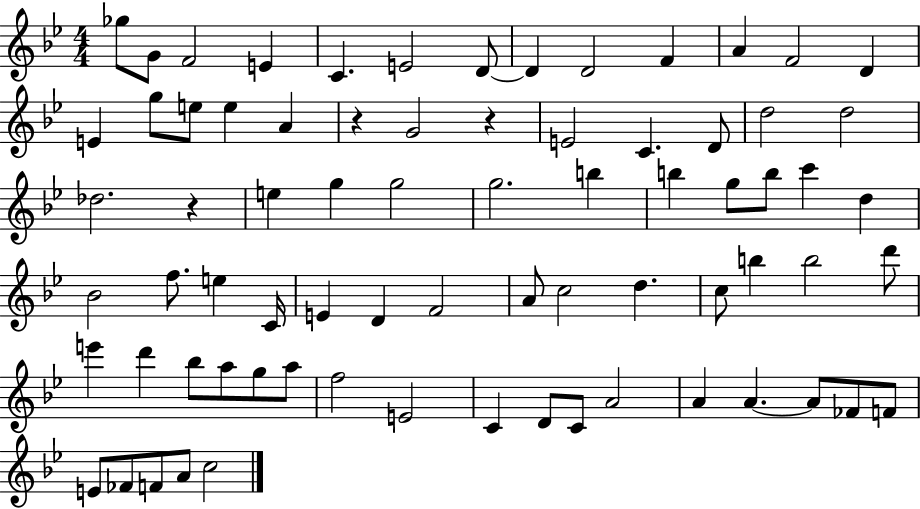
{
  \clef treble
  \numericTimeSignature
  \time 4/4
  \key bes \major
  ges''8 g'8 f'2 e'4 | c'4. e'2 d'8~ | d'4 d'2 f'4 | a'4 f'2 d'4 | \break e'4 g''8 e''8 e''4 a'4 | r4 g'2 r4 | e'2 c'4. d'8 | d''2 d''2 | \break des''2. r4 | e''4 g''4 g''2 | g''2. b''4 | b''4 g''8 b''8 c'''4 d''4 | \break bes'2 f''8. e''4 c'16 | e'4 d'4 f'2 | a'8 c''2 d''4. | c''8 b''4 b''2 d'''8 | \break e'''4 d'''4 bes''8 a''8 g''8 a''8 | f''2 e'2 | c'4 d'8 c'8 a'2 | a'4 a'4.~ a'8 fes'8 f'8 | \break e'8 fes'8 f'8 a'8 c''2 | \bar "|."
}